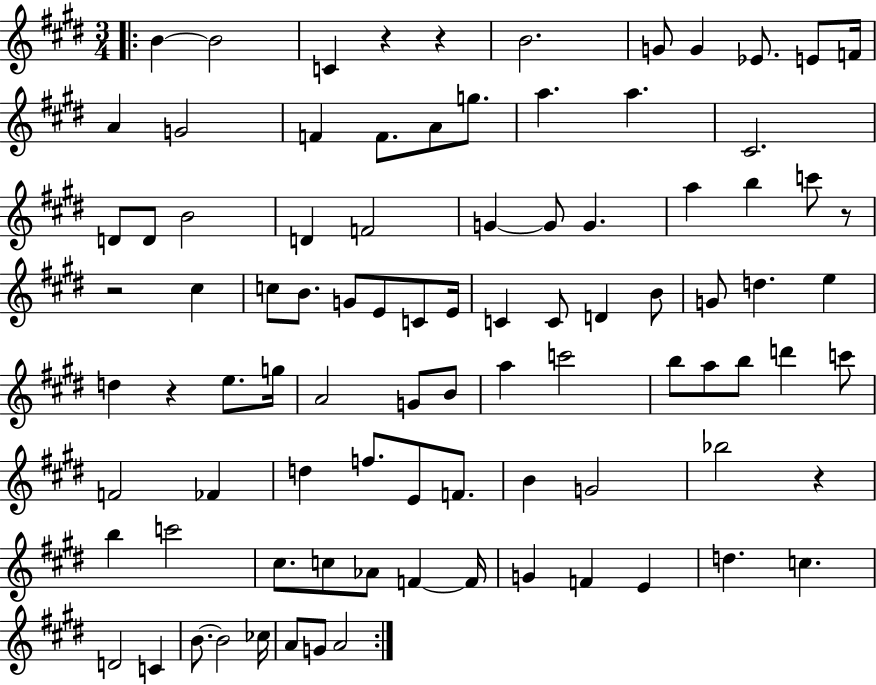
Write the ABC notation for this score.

X:1
T:
M:3/4
L:1/8
K:E
|: B2- B4 | =C2 z2 z2 | B6 | =G =G2 _E3/2 =E =F/2 |
A2 =G4 | =F2 =F3/2 A =g3/2 | a3 a3 | C6 |
=D =D B4 | =D2 =F4 | =G2- =G =G3 | a2 b2 =c' z |
z4 c2 | =c B3/2 =G E =C E/2 | =C2 =C =D2 B | =G =d3 e2 |
=d2 z2 e3/2 =g/2 | A4 =G B | a2 =c'4 | b a b =d'2 =c' |
=F4 _F2 | =d2 =f3/2 E =F3/2 | B2 =G4 | _b4 z2 |
b2 =c'4 | c3/2 =c _A =F2- =F/2 | =G2 =F2 E2 | =d3 =c3 |
=D4 =C2 | B3/2- B4 _c/2 | A =G A4 :|